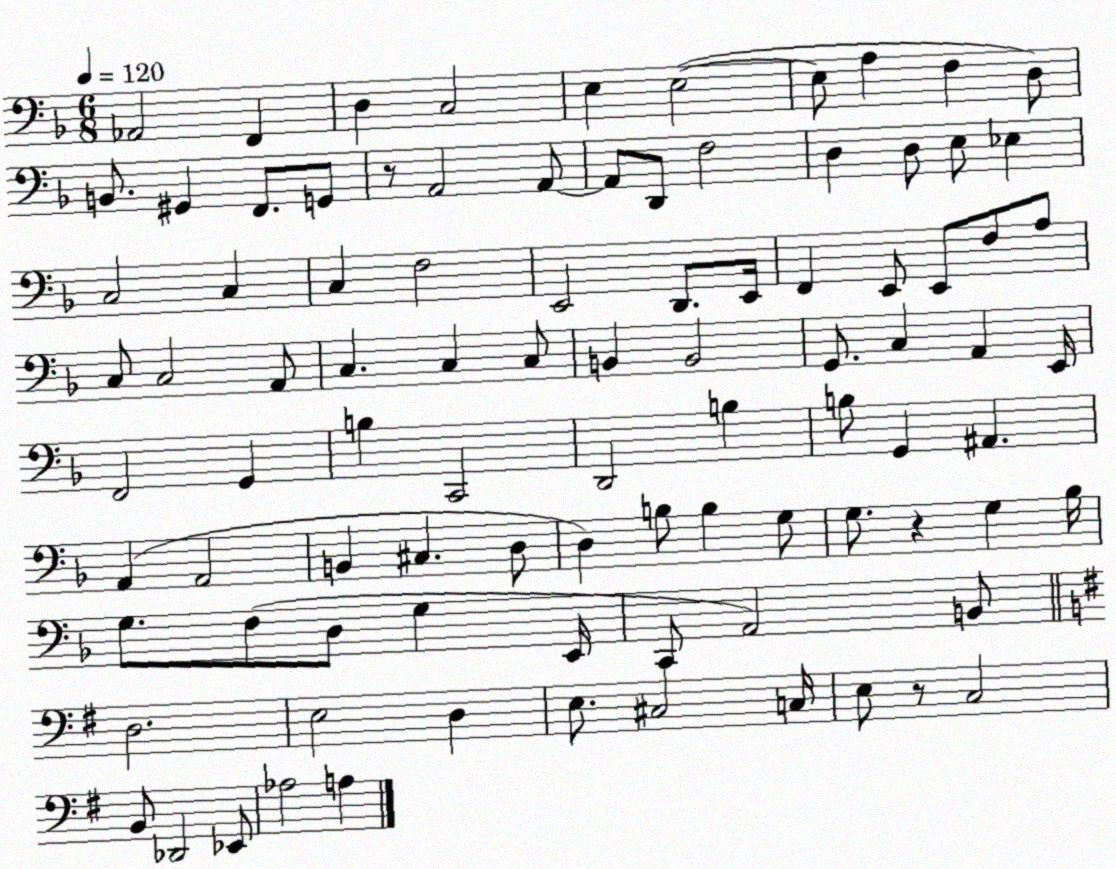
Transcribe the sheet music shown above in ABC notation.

X:1
T:
M:6/8
L:1/8
Q:1/4=120
K:F clef=bass
_A,,4 F,,2 | D,2 C,4 | E,2 (E,4- | E, A,2 F,2 D,) |
=B,,3/2 ^G,,2 F,,3/2 =G,, | z A,,4 A,,- | A,, D,, F,4 | D,2 D, E, _E,2 |
C,4 C,2 | C,2 F,4 | E,,4 D,,3/2 E,,/2 | F,,2 E,, E,, F, A, |
C, C,4 A,, | C,3 C,2 C, | =B,,2 =B,,4 | G,,3/2 C,2 A,,2 E,,/2 |
F,,4 G,,2 | =B,2 C,,4 | D,,4 =B,2 | =B, G,,2 ^A,,3 |
(A,,2 A,,4 | =B,,2 ^C,3 D, | D,2) =B, =B,2 G, | G,3/2 z2 G,2 B,/2 |
G,3/2 (F, D, G,2 E,,/2 | C,, A,,4) =B,, ||
K:G clef=bass
D,6 | E,4 D,2 | E,3/2 ^C,4 =C,/2 | E, z C,4 |
B,, _D,,4 _E,, | _A,4 =A,2 |]